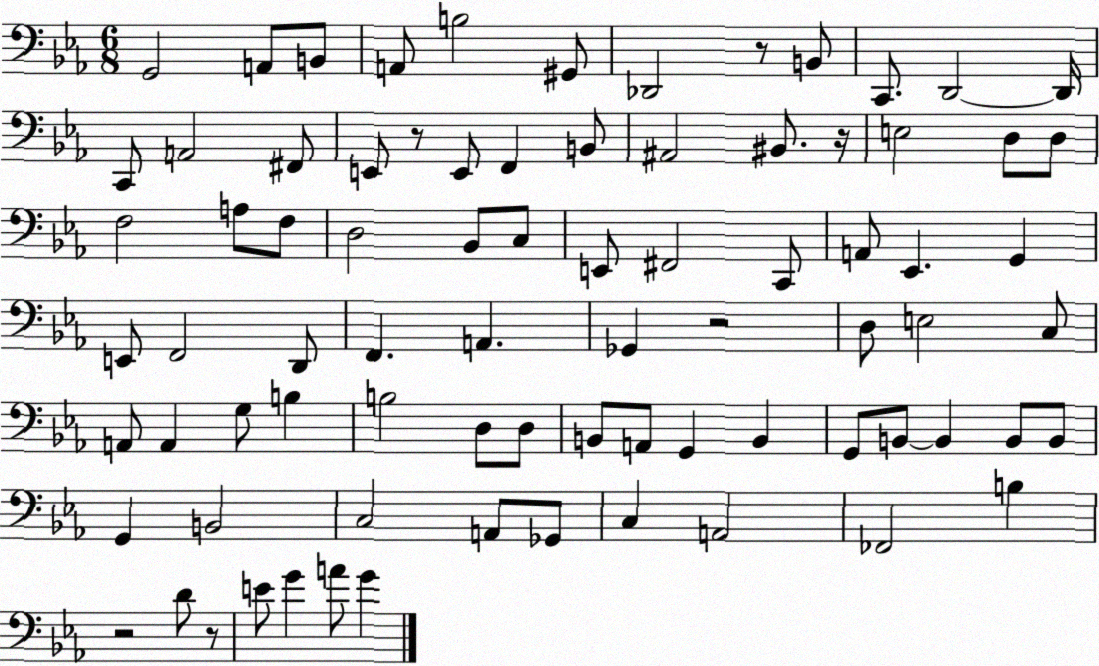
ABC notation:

X:1
T:
M:6/8
L:1/8
K:Eb clef=bass
G,,4 =A,, =B,, | =A,, =B,4 ^G,, | _D,,4 z =B,, | C,,3/2 D,,4- D,,/2 |
C,, =A,,4 ^F,, | =E,, z =E,, F,,2 =B,, | ^A,,4 ^B,,3/2 z/2 | =E,4 D, D, |
F,4 =A, F, | D,4 B,, C, | =E,, ^F,,4 C,, | =A,, E,,3 G,,2 |
=E,, F,,4 D,, | F,,3 =A,,3 | _G,,2 z4 | D, =E,4 C, |
=A,, =A,,2 G, =B,2 | =B,4 D, D, | =B,, =A,, G,,2 =B,,2 | G,, =B,,- =B,,2 =B,, =B,, |
G,,2 =B,,4 | C,4 =A,, _G,, | C,2 =A,,4 | _F,,4 =B,2 |
z4 D z | =E G2 =A G2 |]